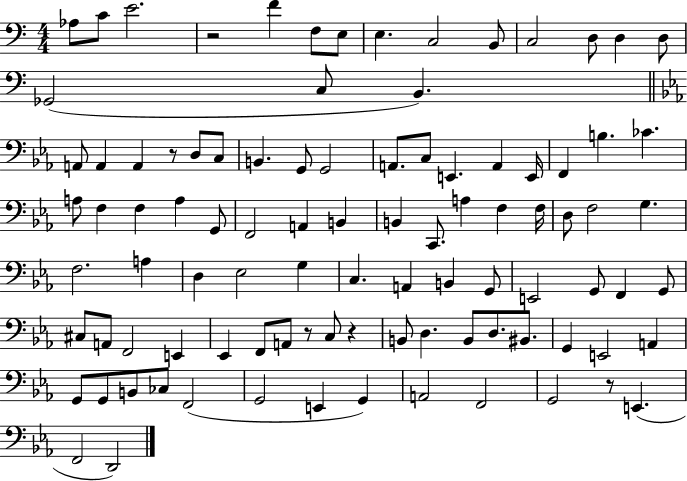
{
  \clef bass
  \numericTimeSignature
  \time 4/4
  \key c \major
  aes8 c'8 e'2. | r2 f'4 f8 e8 | e4. c2 b,8 | c2 d8 d4 d8 | \break ges,2( c8 b,4.) | \bar "||" \break \key ees \major a,8 a,4 a,4 r8 d8 c8 | b,4. g,8 g,2 | a,8. c8 e,4. a,4 e,16 | f,4 b4. ces'4. | \break a8 f4 f4 a4 g,8 | f,2 a,4 b,4 | b,4 c,8. a4 f4 f16 | d8 f2 g4. | \break f2. a4 | d4 ees2 g4 | c4. a,4 b,4 g,8 | e,2 g,8 f,4 g,8 | \break cis8 a,8 f,2 e,4 | ees,4 f,8 a,8 r8 c8 r4 | b,8 d4. b,8 d8. bis,8. | g,4 e,2 a,4 | \break g,8 g,8 b,8 ces8 f,2( | g,2 e,4 g,4) | a,2 f,2 | g,2 r8 e,4.( | \break f,2 d,2) | \bar "|."
}